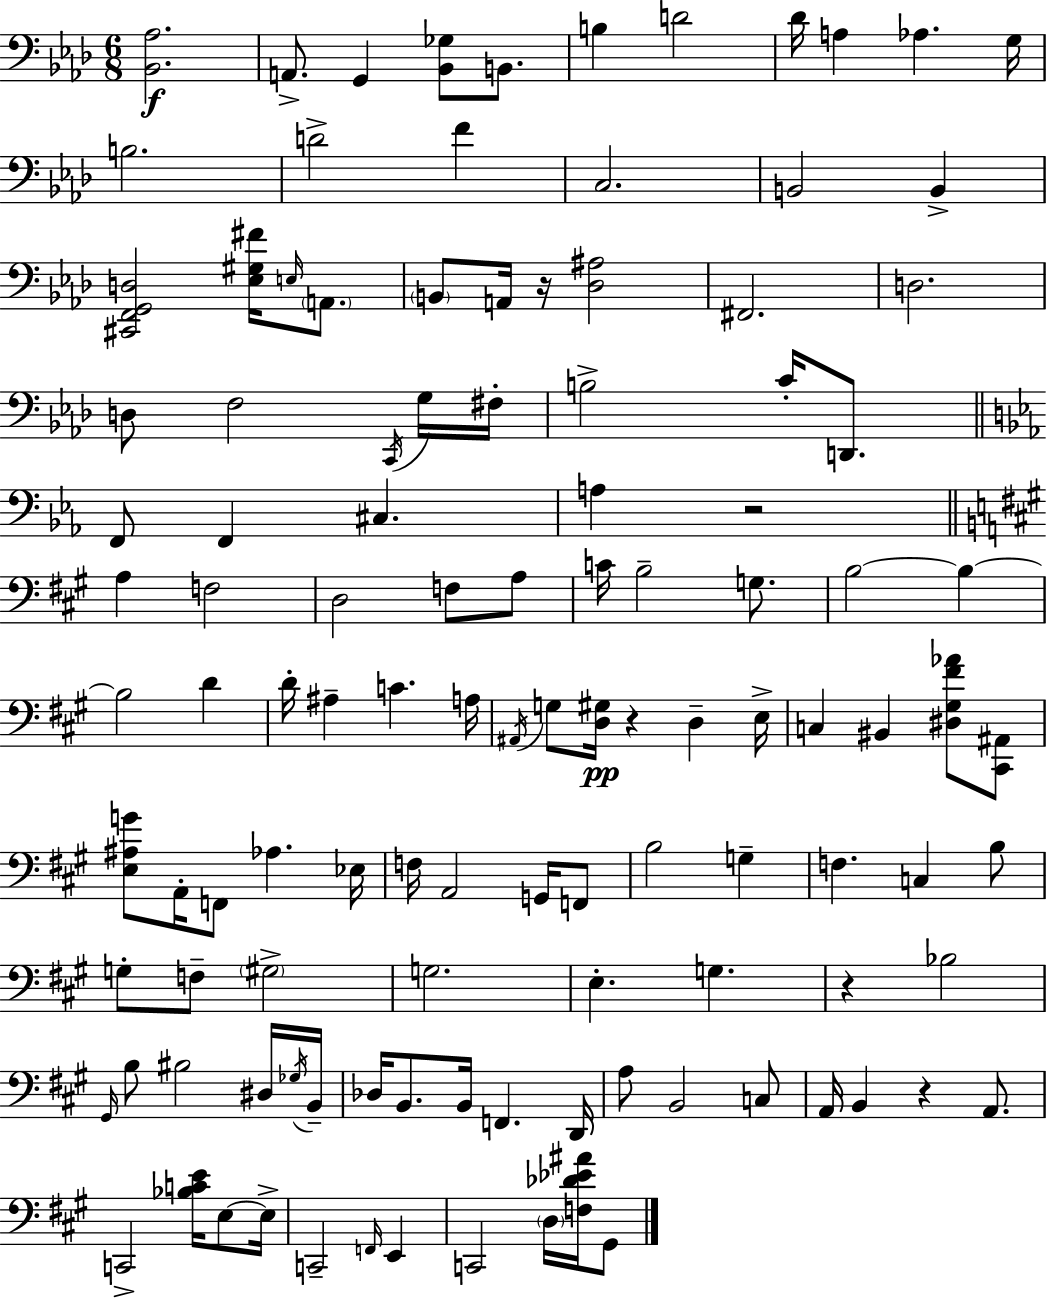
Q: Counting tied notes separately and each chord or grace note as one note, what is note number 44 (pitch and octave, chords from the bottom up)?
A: C4